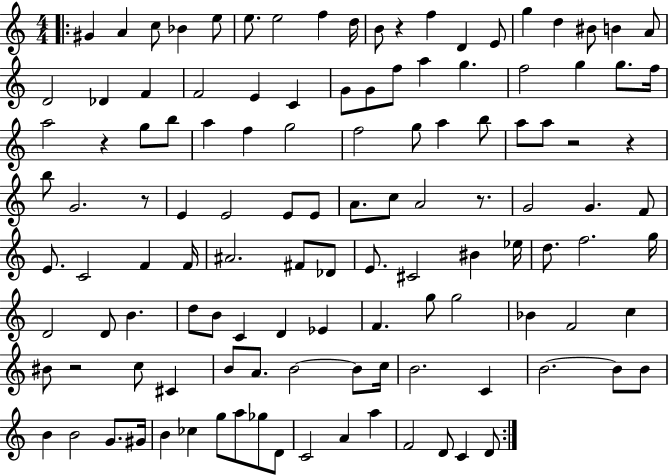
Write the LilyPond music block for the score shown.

{
  \clef treble
  \numericTimeSignature
  \time 4/4
  \key c \major
  \repeat volta 2 { \bar ".|:" gis'4 a'4 c''8 bes'4 e''8 | e''8. e''2 f''4 d''16 | b'8 r4 f''4 d'4 e'8 | g''4 d''4 bis'8 b'4 a'8 | \break d'2 des'4 f'4 | f'2 e'4 c'4 | g'8 g'8 f''8 a''4 g''4. | f''2 g''4 g''8. f''16 | \break a''2 r4 g''8 b''8 | a''4 f''4 g''2 | f''2 g''8 a''4 b''8 | a''8 a''8 r2 r4 | \break b''8 g'2. r8 | e'4 e'2 e'8 e'8 | a'8. c''8 a'2 r8. | g'2 g'4. f'8 | \break e'8. c'2 f'4 f'16 | ais'2. fis'8 des'8 | e'8. cis'2 bis'4 ees''16 | d''8. f''2. g''16 | \break d'2 d'8 b'4. | d''8 b'8 c'4 d'4 ees'4 | f'4. g''8 g''2 | bes'4 f'2 c''4 | \break bis'8 r2 c''8 cis'4 | b'8 a'8. b'2~ b'8 c''16 | b'2. c'4 | b'2.~ b'8 b'8 | \break b'4 b'2 g'8. gis'16 | b'4 ces''4 g''8 a''8 ges''8 d'8 | c'2 a'4 a''4 | f'2 d'8 c'4 d'8 | \break }
}